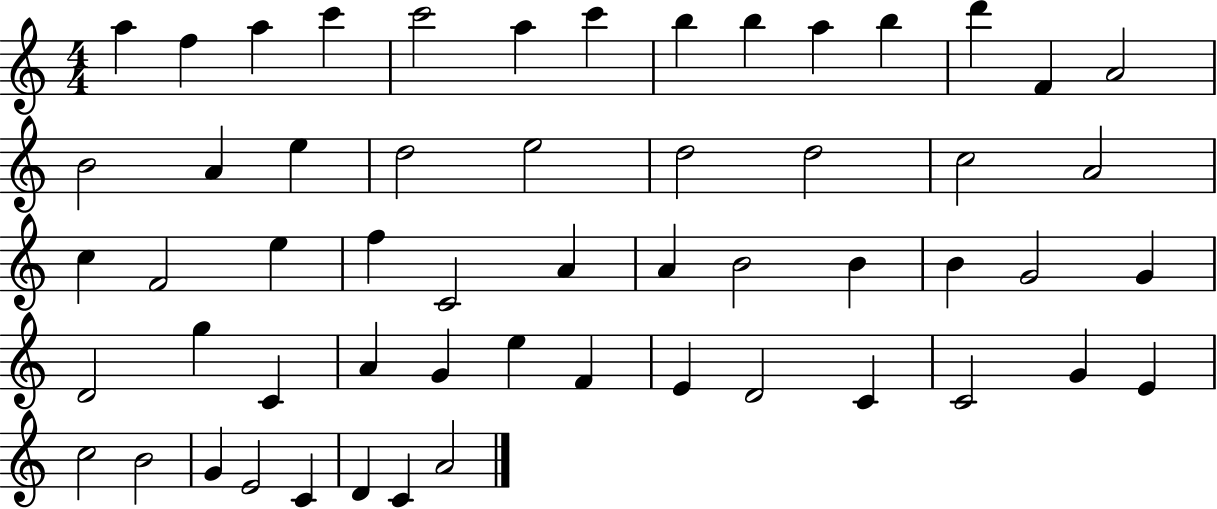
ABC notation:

X:1
T:
M:4/4
L:1/8
K:C
a2 f2 a2 c'2 | c'4 a2 c'2 | b2 b2 a2 b2 | d'2 F2 A4 |
B4 A2 e2 | d4 e4 | d4 d4 | c4 A4 |
c2 F4 e2 | f2 C4 A2 | A2 B4 B2 | B2 G4 G2 |
D4 g2 C2 | A2 G2 e2 F2 | E2 D4 C2 | C4 G2 E2 |
c4 B4 | G2 E4 C2 | D2 C2 A4 |]